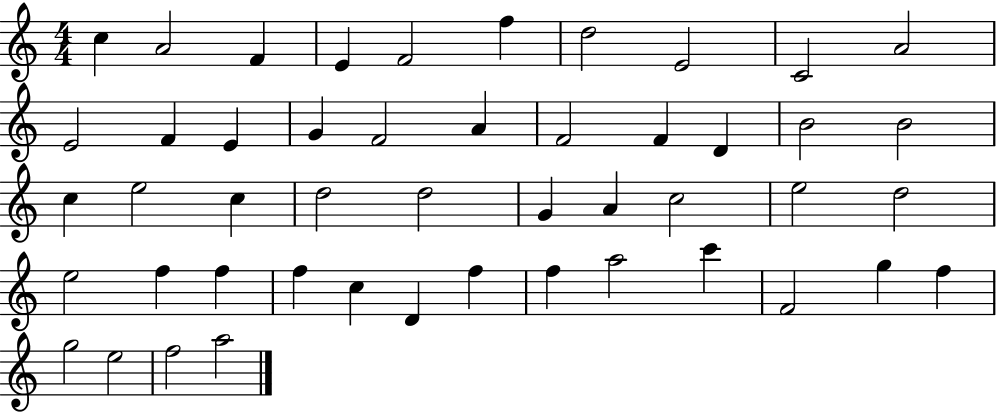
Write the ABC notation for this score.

X:1
T:
M:4/4
L:1/8
K:C
c2 A4 F2 | E2 F4 f2 | d4 E4 | C4 A4 |
E4 F2 E2 | G2 F4 A2 | F4 F2 D2 | B4 B4 |
c2 e4 c2 | d4 d4 | G2 A2 c4 | e4 d4 |
e4 f2 f2 | f2 c2 D2 f2 | f2 a4 c'2 | F4 g2 f2 |
g4 e4 | f4 a4 |]